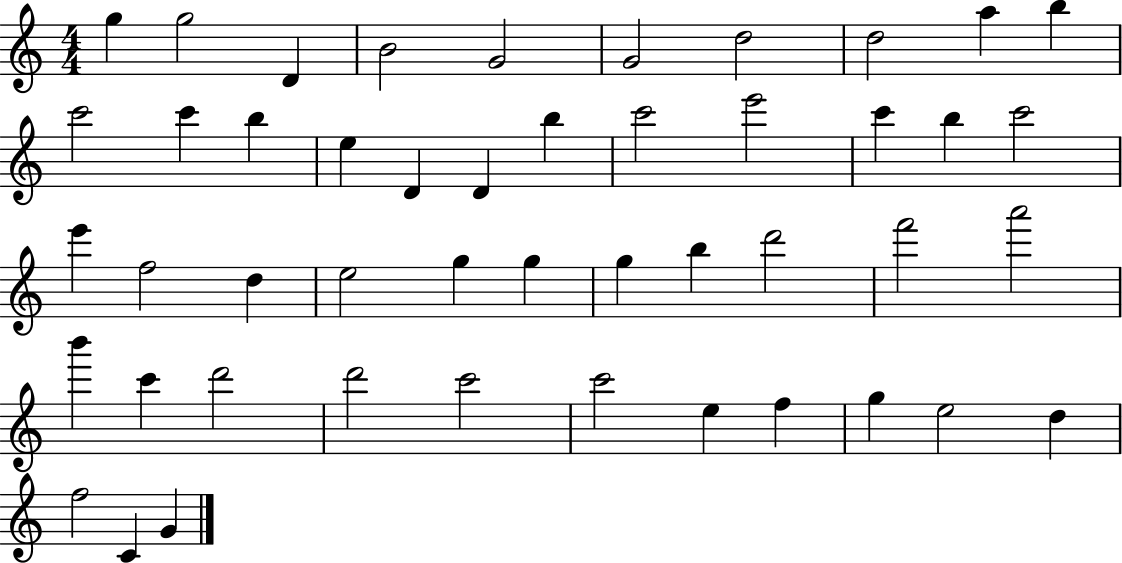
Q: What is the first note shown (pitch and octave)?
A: G5